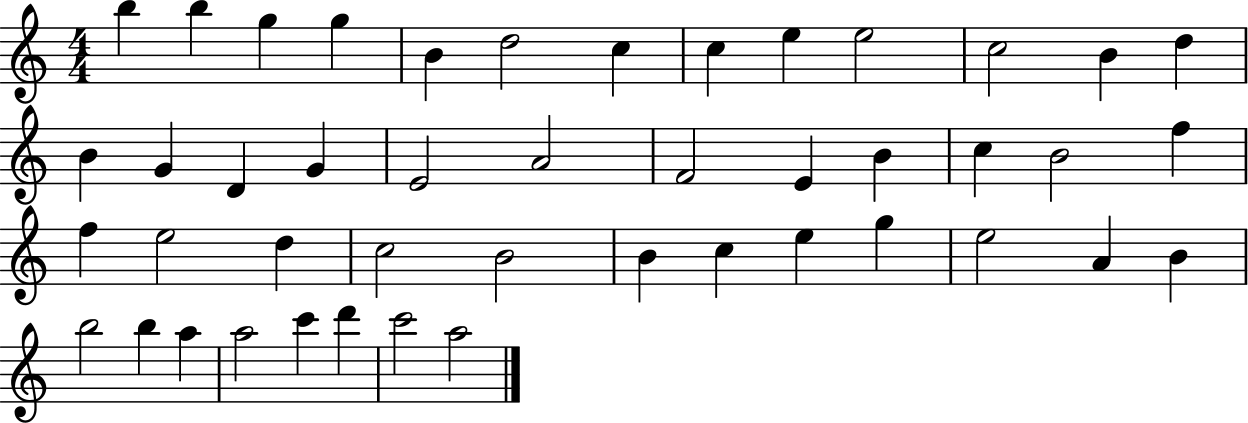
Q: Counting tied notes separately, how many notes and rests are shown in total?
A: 45